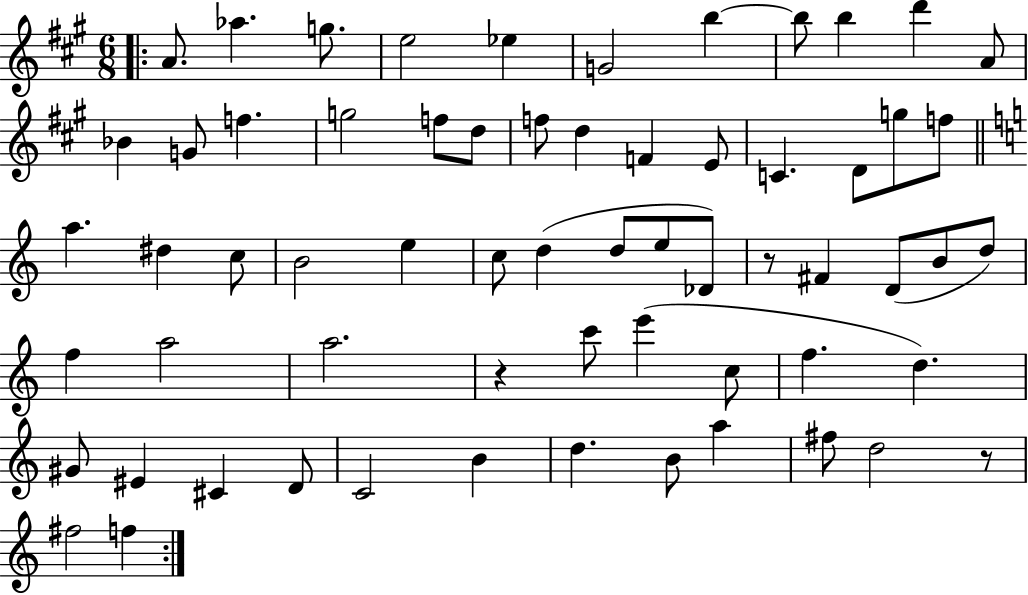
A4/e. Ab5/q. G5/e. E5/h Eb5/q G4/h B5/q B5/e B5/q D6/q A4/e Bb4/q G4/e F5/q. G5/h F5/e D5/e F5/e D5/q F4/q E4/e C4/q. D4/e G5/e F5/e A5/q. D#5/q C5/e B4/h E5/q C5/e D5/q D5/e E5/e Db4/e R/e F#4/q D4/e B4/e D5/e F5/q A5/h A5/h. R/q C6/e E6/q C5/e F5/q. D5/q. G#4/e E#4/q C#4/q D4/e C4/h B4/q D5/q. B4/e A5/q F#5/e D5/h R/e F#5/h F5/q